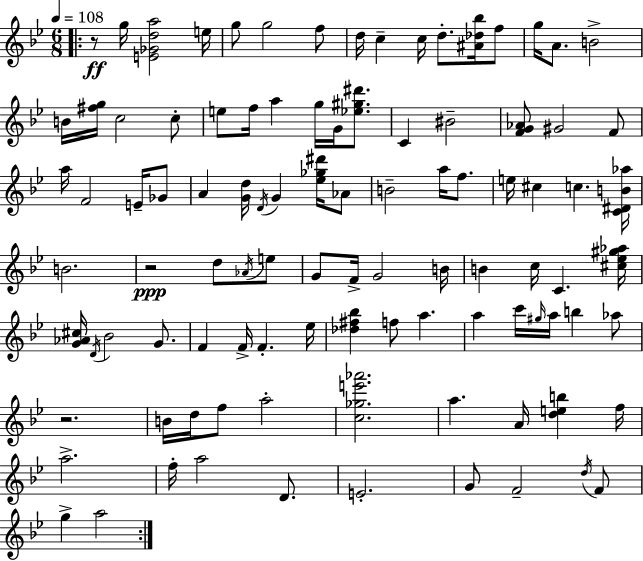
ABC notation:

X:1
T:
M:6/8
L:1/8
Q:1/4=108
K:Gm
|: !ff!z g/2 [=E_Gda]4 =e/2 | g g4 f | d/2 !tenuto!c2 c/2 .d3/2 [^A_db]/2 f | g/2 A3/2 !accent!=B4 |
=B/2 [^fg]/2 c4 .c | =e f/2 a2 g/2 G/2 [_e^g^d']3/2 | C2 !tenuto!^B4 | [FG_A] ^G4 F |
a/2 F4 !tenuto!=E/2 _G | A2 [Gd]/2 {/D/2} G2 [e_g^d']/2 _A | !tenuto!=B4 a/2 f3/2 | =e/2 ^c2 =c3 [=C^D=B_a]/2 |
=B6 | !ppp!z4 d {/_A/2} =e | G !accent!F/2 G4 =B/2 | =B2 c/2 C3 [^ce^g_a]/2 |
[G_A^c]/2 {/D/2} B4 G3/2 | F2 !accent!F/2 .F3 e/2 | [_d^fb]2 =f a3 | a2 c'/2 {^g/2} a/2 =b2 _a |
z6 | =B/2 d/2 f .a4 | [c_g=e'_a']6 | a3 A/2 [d=e=b]2 f/2 |
!accent!a6 | .f/2 a4 D3/2 | .=E6 | G !tenuto!F4 {/d/2} F |
!accent!g2 a4 :|